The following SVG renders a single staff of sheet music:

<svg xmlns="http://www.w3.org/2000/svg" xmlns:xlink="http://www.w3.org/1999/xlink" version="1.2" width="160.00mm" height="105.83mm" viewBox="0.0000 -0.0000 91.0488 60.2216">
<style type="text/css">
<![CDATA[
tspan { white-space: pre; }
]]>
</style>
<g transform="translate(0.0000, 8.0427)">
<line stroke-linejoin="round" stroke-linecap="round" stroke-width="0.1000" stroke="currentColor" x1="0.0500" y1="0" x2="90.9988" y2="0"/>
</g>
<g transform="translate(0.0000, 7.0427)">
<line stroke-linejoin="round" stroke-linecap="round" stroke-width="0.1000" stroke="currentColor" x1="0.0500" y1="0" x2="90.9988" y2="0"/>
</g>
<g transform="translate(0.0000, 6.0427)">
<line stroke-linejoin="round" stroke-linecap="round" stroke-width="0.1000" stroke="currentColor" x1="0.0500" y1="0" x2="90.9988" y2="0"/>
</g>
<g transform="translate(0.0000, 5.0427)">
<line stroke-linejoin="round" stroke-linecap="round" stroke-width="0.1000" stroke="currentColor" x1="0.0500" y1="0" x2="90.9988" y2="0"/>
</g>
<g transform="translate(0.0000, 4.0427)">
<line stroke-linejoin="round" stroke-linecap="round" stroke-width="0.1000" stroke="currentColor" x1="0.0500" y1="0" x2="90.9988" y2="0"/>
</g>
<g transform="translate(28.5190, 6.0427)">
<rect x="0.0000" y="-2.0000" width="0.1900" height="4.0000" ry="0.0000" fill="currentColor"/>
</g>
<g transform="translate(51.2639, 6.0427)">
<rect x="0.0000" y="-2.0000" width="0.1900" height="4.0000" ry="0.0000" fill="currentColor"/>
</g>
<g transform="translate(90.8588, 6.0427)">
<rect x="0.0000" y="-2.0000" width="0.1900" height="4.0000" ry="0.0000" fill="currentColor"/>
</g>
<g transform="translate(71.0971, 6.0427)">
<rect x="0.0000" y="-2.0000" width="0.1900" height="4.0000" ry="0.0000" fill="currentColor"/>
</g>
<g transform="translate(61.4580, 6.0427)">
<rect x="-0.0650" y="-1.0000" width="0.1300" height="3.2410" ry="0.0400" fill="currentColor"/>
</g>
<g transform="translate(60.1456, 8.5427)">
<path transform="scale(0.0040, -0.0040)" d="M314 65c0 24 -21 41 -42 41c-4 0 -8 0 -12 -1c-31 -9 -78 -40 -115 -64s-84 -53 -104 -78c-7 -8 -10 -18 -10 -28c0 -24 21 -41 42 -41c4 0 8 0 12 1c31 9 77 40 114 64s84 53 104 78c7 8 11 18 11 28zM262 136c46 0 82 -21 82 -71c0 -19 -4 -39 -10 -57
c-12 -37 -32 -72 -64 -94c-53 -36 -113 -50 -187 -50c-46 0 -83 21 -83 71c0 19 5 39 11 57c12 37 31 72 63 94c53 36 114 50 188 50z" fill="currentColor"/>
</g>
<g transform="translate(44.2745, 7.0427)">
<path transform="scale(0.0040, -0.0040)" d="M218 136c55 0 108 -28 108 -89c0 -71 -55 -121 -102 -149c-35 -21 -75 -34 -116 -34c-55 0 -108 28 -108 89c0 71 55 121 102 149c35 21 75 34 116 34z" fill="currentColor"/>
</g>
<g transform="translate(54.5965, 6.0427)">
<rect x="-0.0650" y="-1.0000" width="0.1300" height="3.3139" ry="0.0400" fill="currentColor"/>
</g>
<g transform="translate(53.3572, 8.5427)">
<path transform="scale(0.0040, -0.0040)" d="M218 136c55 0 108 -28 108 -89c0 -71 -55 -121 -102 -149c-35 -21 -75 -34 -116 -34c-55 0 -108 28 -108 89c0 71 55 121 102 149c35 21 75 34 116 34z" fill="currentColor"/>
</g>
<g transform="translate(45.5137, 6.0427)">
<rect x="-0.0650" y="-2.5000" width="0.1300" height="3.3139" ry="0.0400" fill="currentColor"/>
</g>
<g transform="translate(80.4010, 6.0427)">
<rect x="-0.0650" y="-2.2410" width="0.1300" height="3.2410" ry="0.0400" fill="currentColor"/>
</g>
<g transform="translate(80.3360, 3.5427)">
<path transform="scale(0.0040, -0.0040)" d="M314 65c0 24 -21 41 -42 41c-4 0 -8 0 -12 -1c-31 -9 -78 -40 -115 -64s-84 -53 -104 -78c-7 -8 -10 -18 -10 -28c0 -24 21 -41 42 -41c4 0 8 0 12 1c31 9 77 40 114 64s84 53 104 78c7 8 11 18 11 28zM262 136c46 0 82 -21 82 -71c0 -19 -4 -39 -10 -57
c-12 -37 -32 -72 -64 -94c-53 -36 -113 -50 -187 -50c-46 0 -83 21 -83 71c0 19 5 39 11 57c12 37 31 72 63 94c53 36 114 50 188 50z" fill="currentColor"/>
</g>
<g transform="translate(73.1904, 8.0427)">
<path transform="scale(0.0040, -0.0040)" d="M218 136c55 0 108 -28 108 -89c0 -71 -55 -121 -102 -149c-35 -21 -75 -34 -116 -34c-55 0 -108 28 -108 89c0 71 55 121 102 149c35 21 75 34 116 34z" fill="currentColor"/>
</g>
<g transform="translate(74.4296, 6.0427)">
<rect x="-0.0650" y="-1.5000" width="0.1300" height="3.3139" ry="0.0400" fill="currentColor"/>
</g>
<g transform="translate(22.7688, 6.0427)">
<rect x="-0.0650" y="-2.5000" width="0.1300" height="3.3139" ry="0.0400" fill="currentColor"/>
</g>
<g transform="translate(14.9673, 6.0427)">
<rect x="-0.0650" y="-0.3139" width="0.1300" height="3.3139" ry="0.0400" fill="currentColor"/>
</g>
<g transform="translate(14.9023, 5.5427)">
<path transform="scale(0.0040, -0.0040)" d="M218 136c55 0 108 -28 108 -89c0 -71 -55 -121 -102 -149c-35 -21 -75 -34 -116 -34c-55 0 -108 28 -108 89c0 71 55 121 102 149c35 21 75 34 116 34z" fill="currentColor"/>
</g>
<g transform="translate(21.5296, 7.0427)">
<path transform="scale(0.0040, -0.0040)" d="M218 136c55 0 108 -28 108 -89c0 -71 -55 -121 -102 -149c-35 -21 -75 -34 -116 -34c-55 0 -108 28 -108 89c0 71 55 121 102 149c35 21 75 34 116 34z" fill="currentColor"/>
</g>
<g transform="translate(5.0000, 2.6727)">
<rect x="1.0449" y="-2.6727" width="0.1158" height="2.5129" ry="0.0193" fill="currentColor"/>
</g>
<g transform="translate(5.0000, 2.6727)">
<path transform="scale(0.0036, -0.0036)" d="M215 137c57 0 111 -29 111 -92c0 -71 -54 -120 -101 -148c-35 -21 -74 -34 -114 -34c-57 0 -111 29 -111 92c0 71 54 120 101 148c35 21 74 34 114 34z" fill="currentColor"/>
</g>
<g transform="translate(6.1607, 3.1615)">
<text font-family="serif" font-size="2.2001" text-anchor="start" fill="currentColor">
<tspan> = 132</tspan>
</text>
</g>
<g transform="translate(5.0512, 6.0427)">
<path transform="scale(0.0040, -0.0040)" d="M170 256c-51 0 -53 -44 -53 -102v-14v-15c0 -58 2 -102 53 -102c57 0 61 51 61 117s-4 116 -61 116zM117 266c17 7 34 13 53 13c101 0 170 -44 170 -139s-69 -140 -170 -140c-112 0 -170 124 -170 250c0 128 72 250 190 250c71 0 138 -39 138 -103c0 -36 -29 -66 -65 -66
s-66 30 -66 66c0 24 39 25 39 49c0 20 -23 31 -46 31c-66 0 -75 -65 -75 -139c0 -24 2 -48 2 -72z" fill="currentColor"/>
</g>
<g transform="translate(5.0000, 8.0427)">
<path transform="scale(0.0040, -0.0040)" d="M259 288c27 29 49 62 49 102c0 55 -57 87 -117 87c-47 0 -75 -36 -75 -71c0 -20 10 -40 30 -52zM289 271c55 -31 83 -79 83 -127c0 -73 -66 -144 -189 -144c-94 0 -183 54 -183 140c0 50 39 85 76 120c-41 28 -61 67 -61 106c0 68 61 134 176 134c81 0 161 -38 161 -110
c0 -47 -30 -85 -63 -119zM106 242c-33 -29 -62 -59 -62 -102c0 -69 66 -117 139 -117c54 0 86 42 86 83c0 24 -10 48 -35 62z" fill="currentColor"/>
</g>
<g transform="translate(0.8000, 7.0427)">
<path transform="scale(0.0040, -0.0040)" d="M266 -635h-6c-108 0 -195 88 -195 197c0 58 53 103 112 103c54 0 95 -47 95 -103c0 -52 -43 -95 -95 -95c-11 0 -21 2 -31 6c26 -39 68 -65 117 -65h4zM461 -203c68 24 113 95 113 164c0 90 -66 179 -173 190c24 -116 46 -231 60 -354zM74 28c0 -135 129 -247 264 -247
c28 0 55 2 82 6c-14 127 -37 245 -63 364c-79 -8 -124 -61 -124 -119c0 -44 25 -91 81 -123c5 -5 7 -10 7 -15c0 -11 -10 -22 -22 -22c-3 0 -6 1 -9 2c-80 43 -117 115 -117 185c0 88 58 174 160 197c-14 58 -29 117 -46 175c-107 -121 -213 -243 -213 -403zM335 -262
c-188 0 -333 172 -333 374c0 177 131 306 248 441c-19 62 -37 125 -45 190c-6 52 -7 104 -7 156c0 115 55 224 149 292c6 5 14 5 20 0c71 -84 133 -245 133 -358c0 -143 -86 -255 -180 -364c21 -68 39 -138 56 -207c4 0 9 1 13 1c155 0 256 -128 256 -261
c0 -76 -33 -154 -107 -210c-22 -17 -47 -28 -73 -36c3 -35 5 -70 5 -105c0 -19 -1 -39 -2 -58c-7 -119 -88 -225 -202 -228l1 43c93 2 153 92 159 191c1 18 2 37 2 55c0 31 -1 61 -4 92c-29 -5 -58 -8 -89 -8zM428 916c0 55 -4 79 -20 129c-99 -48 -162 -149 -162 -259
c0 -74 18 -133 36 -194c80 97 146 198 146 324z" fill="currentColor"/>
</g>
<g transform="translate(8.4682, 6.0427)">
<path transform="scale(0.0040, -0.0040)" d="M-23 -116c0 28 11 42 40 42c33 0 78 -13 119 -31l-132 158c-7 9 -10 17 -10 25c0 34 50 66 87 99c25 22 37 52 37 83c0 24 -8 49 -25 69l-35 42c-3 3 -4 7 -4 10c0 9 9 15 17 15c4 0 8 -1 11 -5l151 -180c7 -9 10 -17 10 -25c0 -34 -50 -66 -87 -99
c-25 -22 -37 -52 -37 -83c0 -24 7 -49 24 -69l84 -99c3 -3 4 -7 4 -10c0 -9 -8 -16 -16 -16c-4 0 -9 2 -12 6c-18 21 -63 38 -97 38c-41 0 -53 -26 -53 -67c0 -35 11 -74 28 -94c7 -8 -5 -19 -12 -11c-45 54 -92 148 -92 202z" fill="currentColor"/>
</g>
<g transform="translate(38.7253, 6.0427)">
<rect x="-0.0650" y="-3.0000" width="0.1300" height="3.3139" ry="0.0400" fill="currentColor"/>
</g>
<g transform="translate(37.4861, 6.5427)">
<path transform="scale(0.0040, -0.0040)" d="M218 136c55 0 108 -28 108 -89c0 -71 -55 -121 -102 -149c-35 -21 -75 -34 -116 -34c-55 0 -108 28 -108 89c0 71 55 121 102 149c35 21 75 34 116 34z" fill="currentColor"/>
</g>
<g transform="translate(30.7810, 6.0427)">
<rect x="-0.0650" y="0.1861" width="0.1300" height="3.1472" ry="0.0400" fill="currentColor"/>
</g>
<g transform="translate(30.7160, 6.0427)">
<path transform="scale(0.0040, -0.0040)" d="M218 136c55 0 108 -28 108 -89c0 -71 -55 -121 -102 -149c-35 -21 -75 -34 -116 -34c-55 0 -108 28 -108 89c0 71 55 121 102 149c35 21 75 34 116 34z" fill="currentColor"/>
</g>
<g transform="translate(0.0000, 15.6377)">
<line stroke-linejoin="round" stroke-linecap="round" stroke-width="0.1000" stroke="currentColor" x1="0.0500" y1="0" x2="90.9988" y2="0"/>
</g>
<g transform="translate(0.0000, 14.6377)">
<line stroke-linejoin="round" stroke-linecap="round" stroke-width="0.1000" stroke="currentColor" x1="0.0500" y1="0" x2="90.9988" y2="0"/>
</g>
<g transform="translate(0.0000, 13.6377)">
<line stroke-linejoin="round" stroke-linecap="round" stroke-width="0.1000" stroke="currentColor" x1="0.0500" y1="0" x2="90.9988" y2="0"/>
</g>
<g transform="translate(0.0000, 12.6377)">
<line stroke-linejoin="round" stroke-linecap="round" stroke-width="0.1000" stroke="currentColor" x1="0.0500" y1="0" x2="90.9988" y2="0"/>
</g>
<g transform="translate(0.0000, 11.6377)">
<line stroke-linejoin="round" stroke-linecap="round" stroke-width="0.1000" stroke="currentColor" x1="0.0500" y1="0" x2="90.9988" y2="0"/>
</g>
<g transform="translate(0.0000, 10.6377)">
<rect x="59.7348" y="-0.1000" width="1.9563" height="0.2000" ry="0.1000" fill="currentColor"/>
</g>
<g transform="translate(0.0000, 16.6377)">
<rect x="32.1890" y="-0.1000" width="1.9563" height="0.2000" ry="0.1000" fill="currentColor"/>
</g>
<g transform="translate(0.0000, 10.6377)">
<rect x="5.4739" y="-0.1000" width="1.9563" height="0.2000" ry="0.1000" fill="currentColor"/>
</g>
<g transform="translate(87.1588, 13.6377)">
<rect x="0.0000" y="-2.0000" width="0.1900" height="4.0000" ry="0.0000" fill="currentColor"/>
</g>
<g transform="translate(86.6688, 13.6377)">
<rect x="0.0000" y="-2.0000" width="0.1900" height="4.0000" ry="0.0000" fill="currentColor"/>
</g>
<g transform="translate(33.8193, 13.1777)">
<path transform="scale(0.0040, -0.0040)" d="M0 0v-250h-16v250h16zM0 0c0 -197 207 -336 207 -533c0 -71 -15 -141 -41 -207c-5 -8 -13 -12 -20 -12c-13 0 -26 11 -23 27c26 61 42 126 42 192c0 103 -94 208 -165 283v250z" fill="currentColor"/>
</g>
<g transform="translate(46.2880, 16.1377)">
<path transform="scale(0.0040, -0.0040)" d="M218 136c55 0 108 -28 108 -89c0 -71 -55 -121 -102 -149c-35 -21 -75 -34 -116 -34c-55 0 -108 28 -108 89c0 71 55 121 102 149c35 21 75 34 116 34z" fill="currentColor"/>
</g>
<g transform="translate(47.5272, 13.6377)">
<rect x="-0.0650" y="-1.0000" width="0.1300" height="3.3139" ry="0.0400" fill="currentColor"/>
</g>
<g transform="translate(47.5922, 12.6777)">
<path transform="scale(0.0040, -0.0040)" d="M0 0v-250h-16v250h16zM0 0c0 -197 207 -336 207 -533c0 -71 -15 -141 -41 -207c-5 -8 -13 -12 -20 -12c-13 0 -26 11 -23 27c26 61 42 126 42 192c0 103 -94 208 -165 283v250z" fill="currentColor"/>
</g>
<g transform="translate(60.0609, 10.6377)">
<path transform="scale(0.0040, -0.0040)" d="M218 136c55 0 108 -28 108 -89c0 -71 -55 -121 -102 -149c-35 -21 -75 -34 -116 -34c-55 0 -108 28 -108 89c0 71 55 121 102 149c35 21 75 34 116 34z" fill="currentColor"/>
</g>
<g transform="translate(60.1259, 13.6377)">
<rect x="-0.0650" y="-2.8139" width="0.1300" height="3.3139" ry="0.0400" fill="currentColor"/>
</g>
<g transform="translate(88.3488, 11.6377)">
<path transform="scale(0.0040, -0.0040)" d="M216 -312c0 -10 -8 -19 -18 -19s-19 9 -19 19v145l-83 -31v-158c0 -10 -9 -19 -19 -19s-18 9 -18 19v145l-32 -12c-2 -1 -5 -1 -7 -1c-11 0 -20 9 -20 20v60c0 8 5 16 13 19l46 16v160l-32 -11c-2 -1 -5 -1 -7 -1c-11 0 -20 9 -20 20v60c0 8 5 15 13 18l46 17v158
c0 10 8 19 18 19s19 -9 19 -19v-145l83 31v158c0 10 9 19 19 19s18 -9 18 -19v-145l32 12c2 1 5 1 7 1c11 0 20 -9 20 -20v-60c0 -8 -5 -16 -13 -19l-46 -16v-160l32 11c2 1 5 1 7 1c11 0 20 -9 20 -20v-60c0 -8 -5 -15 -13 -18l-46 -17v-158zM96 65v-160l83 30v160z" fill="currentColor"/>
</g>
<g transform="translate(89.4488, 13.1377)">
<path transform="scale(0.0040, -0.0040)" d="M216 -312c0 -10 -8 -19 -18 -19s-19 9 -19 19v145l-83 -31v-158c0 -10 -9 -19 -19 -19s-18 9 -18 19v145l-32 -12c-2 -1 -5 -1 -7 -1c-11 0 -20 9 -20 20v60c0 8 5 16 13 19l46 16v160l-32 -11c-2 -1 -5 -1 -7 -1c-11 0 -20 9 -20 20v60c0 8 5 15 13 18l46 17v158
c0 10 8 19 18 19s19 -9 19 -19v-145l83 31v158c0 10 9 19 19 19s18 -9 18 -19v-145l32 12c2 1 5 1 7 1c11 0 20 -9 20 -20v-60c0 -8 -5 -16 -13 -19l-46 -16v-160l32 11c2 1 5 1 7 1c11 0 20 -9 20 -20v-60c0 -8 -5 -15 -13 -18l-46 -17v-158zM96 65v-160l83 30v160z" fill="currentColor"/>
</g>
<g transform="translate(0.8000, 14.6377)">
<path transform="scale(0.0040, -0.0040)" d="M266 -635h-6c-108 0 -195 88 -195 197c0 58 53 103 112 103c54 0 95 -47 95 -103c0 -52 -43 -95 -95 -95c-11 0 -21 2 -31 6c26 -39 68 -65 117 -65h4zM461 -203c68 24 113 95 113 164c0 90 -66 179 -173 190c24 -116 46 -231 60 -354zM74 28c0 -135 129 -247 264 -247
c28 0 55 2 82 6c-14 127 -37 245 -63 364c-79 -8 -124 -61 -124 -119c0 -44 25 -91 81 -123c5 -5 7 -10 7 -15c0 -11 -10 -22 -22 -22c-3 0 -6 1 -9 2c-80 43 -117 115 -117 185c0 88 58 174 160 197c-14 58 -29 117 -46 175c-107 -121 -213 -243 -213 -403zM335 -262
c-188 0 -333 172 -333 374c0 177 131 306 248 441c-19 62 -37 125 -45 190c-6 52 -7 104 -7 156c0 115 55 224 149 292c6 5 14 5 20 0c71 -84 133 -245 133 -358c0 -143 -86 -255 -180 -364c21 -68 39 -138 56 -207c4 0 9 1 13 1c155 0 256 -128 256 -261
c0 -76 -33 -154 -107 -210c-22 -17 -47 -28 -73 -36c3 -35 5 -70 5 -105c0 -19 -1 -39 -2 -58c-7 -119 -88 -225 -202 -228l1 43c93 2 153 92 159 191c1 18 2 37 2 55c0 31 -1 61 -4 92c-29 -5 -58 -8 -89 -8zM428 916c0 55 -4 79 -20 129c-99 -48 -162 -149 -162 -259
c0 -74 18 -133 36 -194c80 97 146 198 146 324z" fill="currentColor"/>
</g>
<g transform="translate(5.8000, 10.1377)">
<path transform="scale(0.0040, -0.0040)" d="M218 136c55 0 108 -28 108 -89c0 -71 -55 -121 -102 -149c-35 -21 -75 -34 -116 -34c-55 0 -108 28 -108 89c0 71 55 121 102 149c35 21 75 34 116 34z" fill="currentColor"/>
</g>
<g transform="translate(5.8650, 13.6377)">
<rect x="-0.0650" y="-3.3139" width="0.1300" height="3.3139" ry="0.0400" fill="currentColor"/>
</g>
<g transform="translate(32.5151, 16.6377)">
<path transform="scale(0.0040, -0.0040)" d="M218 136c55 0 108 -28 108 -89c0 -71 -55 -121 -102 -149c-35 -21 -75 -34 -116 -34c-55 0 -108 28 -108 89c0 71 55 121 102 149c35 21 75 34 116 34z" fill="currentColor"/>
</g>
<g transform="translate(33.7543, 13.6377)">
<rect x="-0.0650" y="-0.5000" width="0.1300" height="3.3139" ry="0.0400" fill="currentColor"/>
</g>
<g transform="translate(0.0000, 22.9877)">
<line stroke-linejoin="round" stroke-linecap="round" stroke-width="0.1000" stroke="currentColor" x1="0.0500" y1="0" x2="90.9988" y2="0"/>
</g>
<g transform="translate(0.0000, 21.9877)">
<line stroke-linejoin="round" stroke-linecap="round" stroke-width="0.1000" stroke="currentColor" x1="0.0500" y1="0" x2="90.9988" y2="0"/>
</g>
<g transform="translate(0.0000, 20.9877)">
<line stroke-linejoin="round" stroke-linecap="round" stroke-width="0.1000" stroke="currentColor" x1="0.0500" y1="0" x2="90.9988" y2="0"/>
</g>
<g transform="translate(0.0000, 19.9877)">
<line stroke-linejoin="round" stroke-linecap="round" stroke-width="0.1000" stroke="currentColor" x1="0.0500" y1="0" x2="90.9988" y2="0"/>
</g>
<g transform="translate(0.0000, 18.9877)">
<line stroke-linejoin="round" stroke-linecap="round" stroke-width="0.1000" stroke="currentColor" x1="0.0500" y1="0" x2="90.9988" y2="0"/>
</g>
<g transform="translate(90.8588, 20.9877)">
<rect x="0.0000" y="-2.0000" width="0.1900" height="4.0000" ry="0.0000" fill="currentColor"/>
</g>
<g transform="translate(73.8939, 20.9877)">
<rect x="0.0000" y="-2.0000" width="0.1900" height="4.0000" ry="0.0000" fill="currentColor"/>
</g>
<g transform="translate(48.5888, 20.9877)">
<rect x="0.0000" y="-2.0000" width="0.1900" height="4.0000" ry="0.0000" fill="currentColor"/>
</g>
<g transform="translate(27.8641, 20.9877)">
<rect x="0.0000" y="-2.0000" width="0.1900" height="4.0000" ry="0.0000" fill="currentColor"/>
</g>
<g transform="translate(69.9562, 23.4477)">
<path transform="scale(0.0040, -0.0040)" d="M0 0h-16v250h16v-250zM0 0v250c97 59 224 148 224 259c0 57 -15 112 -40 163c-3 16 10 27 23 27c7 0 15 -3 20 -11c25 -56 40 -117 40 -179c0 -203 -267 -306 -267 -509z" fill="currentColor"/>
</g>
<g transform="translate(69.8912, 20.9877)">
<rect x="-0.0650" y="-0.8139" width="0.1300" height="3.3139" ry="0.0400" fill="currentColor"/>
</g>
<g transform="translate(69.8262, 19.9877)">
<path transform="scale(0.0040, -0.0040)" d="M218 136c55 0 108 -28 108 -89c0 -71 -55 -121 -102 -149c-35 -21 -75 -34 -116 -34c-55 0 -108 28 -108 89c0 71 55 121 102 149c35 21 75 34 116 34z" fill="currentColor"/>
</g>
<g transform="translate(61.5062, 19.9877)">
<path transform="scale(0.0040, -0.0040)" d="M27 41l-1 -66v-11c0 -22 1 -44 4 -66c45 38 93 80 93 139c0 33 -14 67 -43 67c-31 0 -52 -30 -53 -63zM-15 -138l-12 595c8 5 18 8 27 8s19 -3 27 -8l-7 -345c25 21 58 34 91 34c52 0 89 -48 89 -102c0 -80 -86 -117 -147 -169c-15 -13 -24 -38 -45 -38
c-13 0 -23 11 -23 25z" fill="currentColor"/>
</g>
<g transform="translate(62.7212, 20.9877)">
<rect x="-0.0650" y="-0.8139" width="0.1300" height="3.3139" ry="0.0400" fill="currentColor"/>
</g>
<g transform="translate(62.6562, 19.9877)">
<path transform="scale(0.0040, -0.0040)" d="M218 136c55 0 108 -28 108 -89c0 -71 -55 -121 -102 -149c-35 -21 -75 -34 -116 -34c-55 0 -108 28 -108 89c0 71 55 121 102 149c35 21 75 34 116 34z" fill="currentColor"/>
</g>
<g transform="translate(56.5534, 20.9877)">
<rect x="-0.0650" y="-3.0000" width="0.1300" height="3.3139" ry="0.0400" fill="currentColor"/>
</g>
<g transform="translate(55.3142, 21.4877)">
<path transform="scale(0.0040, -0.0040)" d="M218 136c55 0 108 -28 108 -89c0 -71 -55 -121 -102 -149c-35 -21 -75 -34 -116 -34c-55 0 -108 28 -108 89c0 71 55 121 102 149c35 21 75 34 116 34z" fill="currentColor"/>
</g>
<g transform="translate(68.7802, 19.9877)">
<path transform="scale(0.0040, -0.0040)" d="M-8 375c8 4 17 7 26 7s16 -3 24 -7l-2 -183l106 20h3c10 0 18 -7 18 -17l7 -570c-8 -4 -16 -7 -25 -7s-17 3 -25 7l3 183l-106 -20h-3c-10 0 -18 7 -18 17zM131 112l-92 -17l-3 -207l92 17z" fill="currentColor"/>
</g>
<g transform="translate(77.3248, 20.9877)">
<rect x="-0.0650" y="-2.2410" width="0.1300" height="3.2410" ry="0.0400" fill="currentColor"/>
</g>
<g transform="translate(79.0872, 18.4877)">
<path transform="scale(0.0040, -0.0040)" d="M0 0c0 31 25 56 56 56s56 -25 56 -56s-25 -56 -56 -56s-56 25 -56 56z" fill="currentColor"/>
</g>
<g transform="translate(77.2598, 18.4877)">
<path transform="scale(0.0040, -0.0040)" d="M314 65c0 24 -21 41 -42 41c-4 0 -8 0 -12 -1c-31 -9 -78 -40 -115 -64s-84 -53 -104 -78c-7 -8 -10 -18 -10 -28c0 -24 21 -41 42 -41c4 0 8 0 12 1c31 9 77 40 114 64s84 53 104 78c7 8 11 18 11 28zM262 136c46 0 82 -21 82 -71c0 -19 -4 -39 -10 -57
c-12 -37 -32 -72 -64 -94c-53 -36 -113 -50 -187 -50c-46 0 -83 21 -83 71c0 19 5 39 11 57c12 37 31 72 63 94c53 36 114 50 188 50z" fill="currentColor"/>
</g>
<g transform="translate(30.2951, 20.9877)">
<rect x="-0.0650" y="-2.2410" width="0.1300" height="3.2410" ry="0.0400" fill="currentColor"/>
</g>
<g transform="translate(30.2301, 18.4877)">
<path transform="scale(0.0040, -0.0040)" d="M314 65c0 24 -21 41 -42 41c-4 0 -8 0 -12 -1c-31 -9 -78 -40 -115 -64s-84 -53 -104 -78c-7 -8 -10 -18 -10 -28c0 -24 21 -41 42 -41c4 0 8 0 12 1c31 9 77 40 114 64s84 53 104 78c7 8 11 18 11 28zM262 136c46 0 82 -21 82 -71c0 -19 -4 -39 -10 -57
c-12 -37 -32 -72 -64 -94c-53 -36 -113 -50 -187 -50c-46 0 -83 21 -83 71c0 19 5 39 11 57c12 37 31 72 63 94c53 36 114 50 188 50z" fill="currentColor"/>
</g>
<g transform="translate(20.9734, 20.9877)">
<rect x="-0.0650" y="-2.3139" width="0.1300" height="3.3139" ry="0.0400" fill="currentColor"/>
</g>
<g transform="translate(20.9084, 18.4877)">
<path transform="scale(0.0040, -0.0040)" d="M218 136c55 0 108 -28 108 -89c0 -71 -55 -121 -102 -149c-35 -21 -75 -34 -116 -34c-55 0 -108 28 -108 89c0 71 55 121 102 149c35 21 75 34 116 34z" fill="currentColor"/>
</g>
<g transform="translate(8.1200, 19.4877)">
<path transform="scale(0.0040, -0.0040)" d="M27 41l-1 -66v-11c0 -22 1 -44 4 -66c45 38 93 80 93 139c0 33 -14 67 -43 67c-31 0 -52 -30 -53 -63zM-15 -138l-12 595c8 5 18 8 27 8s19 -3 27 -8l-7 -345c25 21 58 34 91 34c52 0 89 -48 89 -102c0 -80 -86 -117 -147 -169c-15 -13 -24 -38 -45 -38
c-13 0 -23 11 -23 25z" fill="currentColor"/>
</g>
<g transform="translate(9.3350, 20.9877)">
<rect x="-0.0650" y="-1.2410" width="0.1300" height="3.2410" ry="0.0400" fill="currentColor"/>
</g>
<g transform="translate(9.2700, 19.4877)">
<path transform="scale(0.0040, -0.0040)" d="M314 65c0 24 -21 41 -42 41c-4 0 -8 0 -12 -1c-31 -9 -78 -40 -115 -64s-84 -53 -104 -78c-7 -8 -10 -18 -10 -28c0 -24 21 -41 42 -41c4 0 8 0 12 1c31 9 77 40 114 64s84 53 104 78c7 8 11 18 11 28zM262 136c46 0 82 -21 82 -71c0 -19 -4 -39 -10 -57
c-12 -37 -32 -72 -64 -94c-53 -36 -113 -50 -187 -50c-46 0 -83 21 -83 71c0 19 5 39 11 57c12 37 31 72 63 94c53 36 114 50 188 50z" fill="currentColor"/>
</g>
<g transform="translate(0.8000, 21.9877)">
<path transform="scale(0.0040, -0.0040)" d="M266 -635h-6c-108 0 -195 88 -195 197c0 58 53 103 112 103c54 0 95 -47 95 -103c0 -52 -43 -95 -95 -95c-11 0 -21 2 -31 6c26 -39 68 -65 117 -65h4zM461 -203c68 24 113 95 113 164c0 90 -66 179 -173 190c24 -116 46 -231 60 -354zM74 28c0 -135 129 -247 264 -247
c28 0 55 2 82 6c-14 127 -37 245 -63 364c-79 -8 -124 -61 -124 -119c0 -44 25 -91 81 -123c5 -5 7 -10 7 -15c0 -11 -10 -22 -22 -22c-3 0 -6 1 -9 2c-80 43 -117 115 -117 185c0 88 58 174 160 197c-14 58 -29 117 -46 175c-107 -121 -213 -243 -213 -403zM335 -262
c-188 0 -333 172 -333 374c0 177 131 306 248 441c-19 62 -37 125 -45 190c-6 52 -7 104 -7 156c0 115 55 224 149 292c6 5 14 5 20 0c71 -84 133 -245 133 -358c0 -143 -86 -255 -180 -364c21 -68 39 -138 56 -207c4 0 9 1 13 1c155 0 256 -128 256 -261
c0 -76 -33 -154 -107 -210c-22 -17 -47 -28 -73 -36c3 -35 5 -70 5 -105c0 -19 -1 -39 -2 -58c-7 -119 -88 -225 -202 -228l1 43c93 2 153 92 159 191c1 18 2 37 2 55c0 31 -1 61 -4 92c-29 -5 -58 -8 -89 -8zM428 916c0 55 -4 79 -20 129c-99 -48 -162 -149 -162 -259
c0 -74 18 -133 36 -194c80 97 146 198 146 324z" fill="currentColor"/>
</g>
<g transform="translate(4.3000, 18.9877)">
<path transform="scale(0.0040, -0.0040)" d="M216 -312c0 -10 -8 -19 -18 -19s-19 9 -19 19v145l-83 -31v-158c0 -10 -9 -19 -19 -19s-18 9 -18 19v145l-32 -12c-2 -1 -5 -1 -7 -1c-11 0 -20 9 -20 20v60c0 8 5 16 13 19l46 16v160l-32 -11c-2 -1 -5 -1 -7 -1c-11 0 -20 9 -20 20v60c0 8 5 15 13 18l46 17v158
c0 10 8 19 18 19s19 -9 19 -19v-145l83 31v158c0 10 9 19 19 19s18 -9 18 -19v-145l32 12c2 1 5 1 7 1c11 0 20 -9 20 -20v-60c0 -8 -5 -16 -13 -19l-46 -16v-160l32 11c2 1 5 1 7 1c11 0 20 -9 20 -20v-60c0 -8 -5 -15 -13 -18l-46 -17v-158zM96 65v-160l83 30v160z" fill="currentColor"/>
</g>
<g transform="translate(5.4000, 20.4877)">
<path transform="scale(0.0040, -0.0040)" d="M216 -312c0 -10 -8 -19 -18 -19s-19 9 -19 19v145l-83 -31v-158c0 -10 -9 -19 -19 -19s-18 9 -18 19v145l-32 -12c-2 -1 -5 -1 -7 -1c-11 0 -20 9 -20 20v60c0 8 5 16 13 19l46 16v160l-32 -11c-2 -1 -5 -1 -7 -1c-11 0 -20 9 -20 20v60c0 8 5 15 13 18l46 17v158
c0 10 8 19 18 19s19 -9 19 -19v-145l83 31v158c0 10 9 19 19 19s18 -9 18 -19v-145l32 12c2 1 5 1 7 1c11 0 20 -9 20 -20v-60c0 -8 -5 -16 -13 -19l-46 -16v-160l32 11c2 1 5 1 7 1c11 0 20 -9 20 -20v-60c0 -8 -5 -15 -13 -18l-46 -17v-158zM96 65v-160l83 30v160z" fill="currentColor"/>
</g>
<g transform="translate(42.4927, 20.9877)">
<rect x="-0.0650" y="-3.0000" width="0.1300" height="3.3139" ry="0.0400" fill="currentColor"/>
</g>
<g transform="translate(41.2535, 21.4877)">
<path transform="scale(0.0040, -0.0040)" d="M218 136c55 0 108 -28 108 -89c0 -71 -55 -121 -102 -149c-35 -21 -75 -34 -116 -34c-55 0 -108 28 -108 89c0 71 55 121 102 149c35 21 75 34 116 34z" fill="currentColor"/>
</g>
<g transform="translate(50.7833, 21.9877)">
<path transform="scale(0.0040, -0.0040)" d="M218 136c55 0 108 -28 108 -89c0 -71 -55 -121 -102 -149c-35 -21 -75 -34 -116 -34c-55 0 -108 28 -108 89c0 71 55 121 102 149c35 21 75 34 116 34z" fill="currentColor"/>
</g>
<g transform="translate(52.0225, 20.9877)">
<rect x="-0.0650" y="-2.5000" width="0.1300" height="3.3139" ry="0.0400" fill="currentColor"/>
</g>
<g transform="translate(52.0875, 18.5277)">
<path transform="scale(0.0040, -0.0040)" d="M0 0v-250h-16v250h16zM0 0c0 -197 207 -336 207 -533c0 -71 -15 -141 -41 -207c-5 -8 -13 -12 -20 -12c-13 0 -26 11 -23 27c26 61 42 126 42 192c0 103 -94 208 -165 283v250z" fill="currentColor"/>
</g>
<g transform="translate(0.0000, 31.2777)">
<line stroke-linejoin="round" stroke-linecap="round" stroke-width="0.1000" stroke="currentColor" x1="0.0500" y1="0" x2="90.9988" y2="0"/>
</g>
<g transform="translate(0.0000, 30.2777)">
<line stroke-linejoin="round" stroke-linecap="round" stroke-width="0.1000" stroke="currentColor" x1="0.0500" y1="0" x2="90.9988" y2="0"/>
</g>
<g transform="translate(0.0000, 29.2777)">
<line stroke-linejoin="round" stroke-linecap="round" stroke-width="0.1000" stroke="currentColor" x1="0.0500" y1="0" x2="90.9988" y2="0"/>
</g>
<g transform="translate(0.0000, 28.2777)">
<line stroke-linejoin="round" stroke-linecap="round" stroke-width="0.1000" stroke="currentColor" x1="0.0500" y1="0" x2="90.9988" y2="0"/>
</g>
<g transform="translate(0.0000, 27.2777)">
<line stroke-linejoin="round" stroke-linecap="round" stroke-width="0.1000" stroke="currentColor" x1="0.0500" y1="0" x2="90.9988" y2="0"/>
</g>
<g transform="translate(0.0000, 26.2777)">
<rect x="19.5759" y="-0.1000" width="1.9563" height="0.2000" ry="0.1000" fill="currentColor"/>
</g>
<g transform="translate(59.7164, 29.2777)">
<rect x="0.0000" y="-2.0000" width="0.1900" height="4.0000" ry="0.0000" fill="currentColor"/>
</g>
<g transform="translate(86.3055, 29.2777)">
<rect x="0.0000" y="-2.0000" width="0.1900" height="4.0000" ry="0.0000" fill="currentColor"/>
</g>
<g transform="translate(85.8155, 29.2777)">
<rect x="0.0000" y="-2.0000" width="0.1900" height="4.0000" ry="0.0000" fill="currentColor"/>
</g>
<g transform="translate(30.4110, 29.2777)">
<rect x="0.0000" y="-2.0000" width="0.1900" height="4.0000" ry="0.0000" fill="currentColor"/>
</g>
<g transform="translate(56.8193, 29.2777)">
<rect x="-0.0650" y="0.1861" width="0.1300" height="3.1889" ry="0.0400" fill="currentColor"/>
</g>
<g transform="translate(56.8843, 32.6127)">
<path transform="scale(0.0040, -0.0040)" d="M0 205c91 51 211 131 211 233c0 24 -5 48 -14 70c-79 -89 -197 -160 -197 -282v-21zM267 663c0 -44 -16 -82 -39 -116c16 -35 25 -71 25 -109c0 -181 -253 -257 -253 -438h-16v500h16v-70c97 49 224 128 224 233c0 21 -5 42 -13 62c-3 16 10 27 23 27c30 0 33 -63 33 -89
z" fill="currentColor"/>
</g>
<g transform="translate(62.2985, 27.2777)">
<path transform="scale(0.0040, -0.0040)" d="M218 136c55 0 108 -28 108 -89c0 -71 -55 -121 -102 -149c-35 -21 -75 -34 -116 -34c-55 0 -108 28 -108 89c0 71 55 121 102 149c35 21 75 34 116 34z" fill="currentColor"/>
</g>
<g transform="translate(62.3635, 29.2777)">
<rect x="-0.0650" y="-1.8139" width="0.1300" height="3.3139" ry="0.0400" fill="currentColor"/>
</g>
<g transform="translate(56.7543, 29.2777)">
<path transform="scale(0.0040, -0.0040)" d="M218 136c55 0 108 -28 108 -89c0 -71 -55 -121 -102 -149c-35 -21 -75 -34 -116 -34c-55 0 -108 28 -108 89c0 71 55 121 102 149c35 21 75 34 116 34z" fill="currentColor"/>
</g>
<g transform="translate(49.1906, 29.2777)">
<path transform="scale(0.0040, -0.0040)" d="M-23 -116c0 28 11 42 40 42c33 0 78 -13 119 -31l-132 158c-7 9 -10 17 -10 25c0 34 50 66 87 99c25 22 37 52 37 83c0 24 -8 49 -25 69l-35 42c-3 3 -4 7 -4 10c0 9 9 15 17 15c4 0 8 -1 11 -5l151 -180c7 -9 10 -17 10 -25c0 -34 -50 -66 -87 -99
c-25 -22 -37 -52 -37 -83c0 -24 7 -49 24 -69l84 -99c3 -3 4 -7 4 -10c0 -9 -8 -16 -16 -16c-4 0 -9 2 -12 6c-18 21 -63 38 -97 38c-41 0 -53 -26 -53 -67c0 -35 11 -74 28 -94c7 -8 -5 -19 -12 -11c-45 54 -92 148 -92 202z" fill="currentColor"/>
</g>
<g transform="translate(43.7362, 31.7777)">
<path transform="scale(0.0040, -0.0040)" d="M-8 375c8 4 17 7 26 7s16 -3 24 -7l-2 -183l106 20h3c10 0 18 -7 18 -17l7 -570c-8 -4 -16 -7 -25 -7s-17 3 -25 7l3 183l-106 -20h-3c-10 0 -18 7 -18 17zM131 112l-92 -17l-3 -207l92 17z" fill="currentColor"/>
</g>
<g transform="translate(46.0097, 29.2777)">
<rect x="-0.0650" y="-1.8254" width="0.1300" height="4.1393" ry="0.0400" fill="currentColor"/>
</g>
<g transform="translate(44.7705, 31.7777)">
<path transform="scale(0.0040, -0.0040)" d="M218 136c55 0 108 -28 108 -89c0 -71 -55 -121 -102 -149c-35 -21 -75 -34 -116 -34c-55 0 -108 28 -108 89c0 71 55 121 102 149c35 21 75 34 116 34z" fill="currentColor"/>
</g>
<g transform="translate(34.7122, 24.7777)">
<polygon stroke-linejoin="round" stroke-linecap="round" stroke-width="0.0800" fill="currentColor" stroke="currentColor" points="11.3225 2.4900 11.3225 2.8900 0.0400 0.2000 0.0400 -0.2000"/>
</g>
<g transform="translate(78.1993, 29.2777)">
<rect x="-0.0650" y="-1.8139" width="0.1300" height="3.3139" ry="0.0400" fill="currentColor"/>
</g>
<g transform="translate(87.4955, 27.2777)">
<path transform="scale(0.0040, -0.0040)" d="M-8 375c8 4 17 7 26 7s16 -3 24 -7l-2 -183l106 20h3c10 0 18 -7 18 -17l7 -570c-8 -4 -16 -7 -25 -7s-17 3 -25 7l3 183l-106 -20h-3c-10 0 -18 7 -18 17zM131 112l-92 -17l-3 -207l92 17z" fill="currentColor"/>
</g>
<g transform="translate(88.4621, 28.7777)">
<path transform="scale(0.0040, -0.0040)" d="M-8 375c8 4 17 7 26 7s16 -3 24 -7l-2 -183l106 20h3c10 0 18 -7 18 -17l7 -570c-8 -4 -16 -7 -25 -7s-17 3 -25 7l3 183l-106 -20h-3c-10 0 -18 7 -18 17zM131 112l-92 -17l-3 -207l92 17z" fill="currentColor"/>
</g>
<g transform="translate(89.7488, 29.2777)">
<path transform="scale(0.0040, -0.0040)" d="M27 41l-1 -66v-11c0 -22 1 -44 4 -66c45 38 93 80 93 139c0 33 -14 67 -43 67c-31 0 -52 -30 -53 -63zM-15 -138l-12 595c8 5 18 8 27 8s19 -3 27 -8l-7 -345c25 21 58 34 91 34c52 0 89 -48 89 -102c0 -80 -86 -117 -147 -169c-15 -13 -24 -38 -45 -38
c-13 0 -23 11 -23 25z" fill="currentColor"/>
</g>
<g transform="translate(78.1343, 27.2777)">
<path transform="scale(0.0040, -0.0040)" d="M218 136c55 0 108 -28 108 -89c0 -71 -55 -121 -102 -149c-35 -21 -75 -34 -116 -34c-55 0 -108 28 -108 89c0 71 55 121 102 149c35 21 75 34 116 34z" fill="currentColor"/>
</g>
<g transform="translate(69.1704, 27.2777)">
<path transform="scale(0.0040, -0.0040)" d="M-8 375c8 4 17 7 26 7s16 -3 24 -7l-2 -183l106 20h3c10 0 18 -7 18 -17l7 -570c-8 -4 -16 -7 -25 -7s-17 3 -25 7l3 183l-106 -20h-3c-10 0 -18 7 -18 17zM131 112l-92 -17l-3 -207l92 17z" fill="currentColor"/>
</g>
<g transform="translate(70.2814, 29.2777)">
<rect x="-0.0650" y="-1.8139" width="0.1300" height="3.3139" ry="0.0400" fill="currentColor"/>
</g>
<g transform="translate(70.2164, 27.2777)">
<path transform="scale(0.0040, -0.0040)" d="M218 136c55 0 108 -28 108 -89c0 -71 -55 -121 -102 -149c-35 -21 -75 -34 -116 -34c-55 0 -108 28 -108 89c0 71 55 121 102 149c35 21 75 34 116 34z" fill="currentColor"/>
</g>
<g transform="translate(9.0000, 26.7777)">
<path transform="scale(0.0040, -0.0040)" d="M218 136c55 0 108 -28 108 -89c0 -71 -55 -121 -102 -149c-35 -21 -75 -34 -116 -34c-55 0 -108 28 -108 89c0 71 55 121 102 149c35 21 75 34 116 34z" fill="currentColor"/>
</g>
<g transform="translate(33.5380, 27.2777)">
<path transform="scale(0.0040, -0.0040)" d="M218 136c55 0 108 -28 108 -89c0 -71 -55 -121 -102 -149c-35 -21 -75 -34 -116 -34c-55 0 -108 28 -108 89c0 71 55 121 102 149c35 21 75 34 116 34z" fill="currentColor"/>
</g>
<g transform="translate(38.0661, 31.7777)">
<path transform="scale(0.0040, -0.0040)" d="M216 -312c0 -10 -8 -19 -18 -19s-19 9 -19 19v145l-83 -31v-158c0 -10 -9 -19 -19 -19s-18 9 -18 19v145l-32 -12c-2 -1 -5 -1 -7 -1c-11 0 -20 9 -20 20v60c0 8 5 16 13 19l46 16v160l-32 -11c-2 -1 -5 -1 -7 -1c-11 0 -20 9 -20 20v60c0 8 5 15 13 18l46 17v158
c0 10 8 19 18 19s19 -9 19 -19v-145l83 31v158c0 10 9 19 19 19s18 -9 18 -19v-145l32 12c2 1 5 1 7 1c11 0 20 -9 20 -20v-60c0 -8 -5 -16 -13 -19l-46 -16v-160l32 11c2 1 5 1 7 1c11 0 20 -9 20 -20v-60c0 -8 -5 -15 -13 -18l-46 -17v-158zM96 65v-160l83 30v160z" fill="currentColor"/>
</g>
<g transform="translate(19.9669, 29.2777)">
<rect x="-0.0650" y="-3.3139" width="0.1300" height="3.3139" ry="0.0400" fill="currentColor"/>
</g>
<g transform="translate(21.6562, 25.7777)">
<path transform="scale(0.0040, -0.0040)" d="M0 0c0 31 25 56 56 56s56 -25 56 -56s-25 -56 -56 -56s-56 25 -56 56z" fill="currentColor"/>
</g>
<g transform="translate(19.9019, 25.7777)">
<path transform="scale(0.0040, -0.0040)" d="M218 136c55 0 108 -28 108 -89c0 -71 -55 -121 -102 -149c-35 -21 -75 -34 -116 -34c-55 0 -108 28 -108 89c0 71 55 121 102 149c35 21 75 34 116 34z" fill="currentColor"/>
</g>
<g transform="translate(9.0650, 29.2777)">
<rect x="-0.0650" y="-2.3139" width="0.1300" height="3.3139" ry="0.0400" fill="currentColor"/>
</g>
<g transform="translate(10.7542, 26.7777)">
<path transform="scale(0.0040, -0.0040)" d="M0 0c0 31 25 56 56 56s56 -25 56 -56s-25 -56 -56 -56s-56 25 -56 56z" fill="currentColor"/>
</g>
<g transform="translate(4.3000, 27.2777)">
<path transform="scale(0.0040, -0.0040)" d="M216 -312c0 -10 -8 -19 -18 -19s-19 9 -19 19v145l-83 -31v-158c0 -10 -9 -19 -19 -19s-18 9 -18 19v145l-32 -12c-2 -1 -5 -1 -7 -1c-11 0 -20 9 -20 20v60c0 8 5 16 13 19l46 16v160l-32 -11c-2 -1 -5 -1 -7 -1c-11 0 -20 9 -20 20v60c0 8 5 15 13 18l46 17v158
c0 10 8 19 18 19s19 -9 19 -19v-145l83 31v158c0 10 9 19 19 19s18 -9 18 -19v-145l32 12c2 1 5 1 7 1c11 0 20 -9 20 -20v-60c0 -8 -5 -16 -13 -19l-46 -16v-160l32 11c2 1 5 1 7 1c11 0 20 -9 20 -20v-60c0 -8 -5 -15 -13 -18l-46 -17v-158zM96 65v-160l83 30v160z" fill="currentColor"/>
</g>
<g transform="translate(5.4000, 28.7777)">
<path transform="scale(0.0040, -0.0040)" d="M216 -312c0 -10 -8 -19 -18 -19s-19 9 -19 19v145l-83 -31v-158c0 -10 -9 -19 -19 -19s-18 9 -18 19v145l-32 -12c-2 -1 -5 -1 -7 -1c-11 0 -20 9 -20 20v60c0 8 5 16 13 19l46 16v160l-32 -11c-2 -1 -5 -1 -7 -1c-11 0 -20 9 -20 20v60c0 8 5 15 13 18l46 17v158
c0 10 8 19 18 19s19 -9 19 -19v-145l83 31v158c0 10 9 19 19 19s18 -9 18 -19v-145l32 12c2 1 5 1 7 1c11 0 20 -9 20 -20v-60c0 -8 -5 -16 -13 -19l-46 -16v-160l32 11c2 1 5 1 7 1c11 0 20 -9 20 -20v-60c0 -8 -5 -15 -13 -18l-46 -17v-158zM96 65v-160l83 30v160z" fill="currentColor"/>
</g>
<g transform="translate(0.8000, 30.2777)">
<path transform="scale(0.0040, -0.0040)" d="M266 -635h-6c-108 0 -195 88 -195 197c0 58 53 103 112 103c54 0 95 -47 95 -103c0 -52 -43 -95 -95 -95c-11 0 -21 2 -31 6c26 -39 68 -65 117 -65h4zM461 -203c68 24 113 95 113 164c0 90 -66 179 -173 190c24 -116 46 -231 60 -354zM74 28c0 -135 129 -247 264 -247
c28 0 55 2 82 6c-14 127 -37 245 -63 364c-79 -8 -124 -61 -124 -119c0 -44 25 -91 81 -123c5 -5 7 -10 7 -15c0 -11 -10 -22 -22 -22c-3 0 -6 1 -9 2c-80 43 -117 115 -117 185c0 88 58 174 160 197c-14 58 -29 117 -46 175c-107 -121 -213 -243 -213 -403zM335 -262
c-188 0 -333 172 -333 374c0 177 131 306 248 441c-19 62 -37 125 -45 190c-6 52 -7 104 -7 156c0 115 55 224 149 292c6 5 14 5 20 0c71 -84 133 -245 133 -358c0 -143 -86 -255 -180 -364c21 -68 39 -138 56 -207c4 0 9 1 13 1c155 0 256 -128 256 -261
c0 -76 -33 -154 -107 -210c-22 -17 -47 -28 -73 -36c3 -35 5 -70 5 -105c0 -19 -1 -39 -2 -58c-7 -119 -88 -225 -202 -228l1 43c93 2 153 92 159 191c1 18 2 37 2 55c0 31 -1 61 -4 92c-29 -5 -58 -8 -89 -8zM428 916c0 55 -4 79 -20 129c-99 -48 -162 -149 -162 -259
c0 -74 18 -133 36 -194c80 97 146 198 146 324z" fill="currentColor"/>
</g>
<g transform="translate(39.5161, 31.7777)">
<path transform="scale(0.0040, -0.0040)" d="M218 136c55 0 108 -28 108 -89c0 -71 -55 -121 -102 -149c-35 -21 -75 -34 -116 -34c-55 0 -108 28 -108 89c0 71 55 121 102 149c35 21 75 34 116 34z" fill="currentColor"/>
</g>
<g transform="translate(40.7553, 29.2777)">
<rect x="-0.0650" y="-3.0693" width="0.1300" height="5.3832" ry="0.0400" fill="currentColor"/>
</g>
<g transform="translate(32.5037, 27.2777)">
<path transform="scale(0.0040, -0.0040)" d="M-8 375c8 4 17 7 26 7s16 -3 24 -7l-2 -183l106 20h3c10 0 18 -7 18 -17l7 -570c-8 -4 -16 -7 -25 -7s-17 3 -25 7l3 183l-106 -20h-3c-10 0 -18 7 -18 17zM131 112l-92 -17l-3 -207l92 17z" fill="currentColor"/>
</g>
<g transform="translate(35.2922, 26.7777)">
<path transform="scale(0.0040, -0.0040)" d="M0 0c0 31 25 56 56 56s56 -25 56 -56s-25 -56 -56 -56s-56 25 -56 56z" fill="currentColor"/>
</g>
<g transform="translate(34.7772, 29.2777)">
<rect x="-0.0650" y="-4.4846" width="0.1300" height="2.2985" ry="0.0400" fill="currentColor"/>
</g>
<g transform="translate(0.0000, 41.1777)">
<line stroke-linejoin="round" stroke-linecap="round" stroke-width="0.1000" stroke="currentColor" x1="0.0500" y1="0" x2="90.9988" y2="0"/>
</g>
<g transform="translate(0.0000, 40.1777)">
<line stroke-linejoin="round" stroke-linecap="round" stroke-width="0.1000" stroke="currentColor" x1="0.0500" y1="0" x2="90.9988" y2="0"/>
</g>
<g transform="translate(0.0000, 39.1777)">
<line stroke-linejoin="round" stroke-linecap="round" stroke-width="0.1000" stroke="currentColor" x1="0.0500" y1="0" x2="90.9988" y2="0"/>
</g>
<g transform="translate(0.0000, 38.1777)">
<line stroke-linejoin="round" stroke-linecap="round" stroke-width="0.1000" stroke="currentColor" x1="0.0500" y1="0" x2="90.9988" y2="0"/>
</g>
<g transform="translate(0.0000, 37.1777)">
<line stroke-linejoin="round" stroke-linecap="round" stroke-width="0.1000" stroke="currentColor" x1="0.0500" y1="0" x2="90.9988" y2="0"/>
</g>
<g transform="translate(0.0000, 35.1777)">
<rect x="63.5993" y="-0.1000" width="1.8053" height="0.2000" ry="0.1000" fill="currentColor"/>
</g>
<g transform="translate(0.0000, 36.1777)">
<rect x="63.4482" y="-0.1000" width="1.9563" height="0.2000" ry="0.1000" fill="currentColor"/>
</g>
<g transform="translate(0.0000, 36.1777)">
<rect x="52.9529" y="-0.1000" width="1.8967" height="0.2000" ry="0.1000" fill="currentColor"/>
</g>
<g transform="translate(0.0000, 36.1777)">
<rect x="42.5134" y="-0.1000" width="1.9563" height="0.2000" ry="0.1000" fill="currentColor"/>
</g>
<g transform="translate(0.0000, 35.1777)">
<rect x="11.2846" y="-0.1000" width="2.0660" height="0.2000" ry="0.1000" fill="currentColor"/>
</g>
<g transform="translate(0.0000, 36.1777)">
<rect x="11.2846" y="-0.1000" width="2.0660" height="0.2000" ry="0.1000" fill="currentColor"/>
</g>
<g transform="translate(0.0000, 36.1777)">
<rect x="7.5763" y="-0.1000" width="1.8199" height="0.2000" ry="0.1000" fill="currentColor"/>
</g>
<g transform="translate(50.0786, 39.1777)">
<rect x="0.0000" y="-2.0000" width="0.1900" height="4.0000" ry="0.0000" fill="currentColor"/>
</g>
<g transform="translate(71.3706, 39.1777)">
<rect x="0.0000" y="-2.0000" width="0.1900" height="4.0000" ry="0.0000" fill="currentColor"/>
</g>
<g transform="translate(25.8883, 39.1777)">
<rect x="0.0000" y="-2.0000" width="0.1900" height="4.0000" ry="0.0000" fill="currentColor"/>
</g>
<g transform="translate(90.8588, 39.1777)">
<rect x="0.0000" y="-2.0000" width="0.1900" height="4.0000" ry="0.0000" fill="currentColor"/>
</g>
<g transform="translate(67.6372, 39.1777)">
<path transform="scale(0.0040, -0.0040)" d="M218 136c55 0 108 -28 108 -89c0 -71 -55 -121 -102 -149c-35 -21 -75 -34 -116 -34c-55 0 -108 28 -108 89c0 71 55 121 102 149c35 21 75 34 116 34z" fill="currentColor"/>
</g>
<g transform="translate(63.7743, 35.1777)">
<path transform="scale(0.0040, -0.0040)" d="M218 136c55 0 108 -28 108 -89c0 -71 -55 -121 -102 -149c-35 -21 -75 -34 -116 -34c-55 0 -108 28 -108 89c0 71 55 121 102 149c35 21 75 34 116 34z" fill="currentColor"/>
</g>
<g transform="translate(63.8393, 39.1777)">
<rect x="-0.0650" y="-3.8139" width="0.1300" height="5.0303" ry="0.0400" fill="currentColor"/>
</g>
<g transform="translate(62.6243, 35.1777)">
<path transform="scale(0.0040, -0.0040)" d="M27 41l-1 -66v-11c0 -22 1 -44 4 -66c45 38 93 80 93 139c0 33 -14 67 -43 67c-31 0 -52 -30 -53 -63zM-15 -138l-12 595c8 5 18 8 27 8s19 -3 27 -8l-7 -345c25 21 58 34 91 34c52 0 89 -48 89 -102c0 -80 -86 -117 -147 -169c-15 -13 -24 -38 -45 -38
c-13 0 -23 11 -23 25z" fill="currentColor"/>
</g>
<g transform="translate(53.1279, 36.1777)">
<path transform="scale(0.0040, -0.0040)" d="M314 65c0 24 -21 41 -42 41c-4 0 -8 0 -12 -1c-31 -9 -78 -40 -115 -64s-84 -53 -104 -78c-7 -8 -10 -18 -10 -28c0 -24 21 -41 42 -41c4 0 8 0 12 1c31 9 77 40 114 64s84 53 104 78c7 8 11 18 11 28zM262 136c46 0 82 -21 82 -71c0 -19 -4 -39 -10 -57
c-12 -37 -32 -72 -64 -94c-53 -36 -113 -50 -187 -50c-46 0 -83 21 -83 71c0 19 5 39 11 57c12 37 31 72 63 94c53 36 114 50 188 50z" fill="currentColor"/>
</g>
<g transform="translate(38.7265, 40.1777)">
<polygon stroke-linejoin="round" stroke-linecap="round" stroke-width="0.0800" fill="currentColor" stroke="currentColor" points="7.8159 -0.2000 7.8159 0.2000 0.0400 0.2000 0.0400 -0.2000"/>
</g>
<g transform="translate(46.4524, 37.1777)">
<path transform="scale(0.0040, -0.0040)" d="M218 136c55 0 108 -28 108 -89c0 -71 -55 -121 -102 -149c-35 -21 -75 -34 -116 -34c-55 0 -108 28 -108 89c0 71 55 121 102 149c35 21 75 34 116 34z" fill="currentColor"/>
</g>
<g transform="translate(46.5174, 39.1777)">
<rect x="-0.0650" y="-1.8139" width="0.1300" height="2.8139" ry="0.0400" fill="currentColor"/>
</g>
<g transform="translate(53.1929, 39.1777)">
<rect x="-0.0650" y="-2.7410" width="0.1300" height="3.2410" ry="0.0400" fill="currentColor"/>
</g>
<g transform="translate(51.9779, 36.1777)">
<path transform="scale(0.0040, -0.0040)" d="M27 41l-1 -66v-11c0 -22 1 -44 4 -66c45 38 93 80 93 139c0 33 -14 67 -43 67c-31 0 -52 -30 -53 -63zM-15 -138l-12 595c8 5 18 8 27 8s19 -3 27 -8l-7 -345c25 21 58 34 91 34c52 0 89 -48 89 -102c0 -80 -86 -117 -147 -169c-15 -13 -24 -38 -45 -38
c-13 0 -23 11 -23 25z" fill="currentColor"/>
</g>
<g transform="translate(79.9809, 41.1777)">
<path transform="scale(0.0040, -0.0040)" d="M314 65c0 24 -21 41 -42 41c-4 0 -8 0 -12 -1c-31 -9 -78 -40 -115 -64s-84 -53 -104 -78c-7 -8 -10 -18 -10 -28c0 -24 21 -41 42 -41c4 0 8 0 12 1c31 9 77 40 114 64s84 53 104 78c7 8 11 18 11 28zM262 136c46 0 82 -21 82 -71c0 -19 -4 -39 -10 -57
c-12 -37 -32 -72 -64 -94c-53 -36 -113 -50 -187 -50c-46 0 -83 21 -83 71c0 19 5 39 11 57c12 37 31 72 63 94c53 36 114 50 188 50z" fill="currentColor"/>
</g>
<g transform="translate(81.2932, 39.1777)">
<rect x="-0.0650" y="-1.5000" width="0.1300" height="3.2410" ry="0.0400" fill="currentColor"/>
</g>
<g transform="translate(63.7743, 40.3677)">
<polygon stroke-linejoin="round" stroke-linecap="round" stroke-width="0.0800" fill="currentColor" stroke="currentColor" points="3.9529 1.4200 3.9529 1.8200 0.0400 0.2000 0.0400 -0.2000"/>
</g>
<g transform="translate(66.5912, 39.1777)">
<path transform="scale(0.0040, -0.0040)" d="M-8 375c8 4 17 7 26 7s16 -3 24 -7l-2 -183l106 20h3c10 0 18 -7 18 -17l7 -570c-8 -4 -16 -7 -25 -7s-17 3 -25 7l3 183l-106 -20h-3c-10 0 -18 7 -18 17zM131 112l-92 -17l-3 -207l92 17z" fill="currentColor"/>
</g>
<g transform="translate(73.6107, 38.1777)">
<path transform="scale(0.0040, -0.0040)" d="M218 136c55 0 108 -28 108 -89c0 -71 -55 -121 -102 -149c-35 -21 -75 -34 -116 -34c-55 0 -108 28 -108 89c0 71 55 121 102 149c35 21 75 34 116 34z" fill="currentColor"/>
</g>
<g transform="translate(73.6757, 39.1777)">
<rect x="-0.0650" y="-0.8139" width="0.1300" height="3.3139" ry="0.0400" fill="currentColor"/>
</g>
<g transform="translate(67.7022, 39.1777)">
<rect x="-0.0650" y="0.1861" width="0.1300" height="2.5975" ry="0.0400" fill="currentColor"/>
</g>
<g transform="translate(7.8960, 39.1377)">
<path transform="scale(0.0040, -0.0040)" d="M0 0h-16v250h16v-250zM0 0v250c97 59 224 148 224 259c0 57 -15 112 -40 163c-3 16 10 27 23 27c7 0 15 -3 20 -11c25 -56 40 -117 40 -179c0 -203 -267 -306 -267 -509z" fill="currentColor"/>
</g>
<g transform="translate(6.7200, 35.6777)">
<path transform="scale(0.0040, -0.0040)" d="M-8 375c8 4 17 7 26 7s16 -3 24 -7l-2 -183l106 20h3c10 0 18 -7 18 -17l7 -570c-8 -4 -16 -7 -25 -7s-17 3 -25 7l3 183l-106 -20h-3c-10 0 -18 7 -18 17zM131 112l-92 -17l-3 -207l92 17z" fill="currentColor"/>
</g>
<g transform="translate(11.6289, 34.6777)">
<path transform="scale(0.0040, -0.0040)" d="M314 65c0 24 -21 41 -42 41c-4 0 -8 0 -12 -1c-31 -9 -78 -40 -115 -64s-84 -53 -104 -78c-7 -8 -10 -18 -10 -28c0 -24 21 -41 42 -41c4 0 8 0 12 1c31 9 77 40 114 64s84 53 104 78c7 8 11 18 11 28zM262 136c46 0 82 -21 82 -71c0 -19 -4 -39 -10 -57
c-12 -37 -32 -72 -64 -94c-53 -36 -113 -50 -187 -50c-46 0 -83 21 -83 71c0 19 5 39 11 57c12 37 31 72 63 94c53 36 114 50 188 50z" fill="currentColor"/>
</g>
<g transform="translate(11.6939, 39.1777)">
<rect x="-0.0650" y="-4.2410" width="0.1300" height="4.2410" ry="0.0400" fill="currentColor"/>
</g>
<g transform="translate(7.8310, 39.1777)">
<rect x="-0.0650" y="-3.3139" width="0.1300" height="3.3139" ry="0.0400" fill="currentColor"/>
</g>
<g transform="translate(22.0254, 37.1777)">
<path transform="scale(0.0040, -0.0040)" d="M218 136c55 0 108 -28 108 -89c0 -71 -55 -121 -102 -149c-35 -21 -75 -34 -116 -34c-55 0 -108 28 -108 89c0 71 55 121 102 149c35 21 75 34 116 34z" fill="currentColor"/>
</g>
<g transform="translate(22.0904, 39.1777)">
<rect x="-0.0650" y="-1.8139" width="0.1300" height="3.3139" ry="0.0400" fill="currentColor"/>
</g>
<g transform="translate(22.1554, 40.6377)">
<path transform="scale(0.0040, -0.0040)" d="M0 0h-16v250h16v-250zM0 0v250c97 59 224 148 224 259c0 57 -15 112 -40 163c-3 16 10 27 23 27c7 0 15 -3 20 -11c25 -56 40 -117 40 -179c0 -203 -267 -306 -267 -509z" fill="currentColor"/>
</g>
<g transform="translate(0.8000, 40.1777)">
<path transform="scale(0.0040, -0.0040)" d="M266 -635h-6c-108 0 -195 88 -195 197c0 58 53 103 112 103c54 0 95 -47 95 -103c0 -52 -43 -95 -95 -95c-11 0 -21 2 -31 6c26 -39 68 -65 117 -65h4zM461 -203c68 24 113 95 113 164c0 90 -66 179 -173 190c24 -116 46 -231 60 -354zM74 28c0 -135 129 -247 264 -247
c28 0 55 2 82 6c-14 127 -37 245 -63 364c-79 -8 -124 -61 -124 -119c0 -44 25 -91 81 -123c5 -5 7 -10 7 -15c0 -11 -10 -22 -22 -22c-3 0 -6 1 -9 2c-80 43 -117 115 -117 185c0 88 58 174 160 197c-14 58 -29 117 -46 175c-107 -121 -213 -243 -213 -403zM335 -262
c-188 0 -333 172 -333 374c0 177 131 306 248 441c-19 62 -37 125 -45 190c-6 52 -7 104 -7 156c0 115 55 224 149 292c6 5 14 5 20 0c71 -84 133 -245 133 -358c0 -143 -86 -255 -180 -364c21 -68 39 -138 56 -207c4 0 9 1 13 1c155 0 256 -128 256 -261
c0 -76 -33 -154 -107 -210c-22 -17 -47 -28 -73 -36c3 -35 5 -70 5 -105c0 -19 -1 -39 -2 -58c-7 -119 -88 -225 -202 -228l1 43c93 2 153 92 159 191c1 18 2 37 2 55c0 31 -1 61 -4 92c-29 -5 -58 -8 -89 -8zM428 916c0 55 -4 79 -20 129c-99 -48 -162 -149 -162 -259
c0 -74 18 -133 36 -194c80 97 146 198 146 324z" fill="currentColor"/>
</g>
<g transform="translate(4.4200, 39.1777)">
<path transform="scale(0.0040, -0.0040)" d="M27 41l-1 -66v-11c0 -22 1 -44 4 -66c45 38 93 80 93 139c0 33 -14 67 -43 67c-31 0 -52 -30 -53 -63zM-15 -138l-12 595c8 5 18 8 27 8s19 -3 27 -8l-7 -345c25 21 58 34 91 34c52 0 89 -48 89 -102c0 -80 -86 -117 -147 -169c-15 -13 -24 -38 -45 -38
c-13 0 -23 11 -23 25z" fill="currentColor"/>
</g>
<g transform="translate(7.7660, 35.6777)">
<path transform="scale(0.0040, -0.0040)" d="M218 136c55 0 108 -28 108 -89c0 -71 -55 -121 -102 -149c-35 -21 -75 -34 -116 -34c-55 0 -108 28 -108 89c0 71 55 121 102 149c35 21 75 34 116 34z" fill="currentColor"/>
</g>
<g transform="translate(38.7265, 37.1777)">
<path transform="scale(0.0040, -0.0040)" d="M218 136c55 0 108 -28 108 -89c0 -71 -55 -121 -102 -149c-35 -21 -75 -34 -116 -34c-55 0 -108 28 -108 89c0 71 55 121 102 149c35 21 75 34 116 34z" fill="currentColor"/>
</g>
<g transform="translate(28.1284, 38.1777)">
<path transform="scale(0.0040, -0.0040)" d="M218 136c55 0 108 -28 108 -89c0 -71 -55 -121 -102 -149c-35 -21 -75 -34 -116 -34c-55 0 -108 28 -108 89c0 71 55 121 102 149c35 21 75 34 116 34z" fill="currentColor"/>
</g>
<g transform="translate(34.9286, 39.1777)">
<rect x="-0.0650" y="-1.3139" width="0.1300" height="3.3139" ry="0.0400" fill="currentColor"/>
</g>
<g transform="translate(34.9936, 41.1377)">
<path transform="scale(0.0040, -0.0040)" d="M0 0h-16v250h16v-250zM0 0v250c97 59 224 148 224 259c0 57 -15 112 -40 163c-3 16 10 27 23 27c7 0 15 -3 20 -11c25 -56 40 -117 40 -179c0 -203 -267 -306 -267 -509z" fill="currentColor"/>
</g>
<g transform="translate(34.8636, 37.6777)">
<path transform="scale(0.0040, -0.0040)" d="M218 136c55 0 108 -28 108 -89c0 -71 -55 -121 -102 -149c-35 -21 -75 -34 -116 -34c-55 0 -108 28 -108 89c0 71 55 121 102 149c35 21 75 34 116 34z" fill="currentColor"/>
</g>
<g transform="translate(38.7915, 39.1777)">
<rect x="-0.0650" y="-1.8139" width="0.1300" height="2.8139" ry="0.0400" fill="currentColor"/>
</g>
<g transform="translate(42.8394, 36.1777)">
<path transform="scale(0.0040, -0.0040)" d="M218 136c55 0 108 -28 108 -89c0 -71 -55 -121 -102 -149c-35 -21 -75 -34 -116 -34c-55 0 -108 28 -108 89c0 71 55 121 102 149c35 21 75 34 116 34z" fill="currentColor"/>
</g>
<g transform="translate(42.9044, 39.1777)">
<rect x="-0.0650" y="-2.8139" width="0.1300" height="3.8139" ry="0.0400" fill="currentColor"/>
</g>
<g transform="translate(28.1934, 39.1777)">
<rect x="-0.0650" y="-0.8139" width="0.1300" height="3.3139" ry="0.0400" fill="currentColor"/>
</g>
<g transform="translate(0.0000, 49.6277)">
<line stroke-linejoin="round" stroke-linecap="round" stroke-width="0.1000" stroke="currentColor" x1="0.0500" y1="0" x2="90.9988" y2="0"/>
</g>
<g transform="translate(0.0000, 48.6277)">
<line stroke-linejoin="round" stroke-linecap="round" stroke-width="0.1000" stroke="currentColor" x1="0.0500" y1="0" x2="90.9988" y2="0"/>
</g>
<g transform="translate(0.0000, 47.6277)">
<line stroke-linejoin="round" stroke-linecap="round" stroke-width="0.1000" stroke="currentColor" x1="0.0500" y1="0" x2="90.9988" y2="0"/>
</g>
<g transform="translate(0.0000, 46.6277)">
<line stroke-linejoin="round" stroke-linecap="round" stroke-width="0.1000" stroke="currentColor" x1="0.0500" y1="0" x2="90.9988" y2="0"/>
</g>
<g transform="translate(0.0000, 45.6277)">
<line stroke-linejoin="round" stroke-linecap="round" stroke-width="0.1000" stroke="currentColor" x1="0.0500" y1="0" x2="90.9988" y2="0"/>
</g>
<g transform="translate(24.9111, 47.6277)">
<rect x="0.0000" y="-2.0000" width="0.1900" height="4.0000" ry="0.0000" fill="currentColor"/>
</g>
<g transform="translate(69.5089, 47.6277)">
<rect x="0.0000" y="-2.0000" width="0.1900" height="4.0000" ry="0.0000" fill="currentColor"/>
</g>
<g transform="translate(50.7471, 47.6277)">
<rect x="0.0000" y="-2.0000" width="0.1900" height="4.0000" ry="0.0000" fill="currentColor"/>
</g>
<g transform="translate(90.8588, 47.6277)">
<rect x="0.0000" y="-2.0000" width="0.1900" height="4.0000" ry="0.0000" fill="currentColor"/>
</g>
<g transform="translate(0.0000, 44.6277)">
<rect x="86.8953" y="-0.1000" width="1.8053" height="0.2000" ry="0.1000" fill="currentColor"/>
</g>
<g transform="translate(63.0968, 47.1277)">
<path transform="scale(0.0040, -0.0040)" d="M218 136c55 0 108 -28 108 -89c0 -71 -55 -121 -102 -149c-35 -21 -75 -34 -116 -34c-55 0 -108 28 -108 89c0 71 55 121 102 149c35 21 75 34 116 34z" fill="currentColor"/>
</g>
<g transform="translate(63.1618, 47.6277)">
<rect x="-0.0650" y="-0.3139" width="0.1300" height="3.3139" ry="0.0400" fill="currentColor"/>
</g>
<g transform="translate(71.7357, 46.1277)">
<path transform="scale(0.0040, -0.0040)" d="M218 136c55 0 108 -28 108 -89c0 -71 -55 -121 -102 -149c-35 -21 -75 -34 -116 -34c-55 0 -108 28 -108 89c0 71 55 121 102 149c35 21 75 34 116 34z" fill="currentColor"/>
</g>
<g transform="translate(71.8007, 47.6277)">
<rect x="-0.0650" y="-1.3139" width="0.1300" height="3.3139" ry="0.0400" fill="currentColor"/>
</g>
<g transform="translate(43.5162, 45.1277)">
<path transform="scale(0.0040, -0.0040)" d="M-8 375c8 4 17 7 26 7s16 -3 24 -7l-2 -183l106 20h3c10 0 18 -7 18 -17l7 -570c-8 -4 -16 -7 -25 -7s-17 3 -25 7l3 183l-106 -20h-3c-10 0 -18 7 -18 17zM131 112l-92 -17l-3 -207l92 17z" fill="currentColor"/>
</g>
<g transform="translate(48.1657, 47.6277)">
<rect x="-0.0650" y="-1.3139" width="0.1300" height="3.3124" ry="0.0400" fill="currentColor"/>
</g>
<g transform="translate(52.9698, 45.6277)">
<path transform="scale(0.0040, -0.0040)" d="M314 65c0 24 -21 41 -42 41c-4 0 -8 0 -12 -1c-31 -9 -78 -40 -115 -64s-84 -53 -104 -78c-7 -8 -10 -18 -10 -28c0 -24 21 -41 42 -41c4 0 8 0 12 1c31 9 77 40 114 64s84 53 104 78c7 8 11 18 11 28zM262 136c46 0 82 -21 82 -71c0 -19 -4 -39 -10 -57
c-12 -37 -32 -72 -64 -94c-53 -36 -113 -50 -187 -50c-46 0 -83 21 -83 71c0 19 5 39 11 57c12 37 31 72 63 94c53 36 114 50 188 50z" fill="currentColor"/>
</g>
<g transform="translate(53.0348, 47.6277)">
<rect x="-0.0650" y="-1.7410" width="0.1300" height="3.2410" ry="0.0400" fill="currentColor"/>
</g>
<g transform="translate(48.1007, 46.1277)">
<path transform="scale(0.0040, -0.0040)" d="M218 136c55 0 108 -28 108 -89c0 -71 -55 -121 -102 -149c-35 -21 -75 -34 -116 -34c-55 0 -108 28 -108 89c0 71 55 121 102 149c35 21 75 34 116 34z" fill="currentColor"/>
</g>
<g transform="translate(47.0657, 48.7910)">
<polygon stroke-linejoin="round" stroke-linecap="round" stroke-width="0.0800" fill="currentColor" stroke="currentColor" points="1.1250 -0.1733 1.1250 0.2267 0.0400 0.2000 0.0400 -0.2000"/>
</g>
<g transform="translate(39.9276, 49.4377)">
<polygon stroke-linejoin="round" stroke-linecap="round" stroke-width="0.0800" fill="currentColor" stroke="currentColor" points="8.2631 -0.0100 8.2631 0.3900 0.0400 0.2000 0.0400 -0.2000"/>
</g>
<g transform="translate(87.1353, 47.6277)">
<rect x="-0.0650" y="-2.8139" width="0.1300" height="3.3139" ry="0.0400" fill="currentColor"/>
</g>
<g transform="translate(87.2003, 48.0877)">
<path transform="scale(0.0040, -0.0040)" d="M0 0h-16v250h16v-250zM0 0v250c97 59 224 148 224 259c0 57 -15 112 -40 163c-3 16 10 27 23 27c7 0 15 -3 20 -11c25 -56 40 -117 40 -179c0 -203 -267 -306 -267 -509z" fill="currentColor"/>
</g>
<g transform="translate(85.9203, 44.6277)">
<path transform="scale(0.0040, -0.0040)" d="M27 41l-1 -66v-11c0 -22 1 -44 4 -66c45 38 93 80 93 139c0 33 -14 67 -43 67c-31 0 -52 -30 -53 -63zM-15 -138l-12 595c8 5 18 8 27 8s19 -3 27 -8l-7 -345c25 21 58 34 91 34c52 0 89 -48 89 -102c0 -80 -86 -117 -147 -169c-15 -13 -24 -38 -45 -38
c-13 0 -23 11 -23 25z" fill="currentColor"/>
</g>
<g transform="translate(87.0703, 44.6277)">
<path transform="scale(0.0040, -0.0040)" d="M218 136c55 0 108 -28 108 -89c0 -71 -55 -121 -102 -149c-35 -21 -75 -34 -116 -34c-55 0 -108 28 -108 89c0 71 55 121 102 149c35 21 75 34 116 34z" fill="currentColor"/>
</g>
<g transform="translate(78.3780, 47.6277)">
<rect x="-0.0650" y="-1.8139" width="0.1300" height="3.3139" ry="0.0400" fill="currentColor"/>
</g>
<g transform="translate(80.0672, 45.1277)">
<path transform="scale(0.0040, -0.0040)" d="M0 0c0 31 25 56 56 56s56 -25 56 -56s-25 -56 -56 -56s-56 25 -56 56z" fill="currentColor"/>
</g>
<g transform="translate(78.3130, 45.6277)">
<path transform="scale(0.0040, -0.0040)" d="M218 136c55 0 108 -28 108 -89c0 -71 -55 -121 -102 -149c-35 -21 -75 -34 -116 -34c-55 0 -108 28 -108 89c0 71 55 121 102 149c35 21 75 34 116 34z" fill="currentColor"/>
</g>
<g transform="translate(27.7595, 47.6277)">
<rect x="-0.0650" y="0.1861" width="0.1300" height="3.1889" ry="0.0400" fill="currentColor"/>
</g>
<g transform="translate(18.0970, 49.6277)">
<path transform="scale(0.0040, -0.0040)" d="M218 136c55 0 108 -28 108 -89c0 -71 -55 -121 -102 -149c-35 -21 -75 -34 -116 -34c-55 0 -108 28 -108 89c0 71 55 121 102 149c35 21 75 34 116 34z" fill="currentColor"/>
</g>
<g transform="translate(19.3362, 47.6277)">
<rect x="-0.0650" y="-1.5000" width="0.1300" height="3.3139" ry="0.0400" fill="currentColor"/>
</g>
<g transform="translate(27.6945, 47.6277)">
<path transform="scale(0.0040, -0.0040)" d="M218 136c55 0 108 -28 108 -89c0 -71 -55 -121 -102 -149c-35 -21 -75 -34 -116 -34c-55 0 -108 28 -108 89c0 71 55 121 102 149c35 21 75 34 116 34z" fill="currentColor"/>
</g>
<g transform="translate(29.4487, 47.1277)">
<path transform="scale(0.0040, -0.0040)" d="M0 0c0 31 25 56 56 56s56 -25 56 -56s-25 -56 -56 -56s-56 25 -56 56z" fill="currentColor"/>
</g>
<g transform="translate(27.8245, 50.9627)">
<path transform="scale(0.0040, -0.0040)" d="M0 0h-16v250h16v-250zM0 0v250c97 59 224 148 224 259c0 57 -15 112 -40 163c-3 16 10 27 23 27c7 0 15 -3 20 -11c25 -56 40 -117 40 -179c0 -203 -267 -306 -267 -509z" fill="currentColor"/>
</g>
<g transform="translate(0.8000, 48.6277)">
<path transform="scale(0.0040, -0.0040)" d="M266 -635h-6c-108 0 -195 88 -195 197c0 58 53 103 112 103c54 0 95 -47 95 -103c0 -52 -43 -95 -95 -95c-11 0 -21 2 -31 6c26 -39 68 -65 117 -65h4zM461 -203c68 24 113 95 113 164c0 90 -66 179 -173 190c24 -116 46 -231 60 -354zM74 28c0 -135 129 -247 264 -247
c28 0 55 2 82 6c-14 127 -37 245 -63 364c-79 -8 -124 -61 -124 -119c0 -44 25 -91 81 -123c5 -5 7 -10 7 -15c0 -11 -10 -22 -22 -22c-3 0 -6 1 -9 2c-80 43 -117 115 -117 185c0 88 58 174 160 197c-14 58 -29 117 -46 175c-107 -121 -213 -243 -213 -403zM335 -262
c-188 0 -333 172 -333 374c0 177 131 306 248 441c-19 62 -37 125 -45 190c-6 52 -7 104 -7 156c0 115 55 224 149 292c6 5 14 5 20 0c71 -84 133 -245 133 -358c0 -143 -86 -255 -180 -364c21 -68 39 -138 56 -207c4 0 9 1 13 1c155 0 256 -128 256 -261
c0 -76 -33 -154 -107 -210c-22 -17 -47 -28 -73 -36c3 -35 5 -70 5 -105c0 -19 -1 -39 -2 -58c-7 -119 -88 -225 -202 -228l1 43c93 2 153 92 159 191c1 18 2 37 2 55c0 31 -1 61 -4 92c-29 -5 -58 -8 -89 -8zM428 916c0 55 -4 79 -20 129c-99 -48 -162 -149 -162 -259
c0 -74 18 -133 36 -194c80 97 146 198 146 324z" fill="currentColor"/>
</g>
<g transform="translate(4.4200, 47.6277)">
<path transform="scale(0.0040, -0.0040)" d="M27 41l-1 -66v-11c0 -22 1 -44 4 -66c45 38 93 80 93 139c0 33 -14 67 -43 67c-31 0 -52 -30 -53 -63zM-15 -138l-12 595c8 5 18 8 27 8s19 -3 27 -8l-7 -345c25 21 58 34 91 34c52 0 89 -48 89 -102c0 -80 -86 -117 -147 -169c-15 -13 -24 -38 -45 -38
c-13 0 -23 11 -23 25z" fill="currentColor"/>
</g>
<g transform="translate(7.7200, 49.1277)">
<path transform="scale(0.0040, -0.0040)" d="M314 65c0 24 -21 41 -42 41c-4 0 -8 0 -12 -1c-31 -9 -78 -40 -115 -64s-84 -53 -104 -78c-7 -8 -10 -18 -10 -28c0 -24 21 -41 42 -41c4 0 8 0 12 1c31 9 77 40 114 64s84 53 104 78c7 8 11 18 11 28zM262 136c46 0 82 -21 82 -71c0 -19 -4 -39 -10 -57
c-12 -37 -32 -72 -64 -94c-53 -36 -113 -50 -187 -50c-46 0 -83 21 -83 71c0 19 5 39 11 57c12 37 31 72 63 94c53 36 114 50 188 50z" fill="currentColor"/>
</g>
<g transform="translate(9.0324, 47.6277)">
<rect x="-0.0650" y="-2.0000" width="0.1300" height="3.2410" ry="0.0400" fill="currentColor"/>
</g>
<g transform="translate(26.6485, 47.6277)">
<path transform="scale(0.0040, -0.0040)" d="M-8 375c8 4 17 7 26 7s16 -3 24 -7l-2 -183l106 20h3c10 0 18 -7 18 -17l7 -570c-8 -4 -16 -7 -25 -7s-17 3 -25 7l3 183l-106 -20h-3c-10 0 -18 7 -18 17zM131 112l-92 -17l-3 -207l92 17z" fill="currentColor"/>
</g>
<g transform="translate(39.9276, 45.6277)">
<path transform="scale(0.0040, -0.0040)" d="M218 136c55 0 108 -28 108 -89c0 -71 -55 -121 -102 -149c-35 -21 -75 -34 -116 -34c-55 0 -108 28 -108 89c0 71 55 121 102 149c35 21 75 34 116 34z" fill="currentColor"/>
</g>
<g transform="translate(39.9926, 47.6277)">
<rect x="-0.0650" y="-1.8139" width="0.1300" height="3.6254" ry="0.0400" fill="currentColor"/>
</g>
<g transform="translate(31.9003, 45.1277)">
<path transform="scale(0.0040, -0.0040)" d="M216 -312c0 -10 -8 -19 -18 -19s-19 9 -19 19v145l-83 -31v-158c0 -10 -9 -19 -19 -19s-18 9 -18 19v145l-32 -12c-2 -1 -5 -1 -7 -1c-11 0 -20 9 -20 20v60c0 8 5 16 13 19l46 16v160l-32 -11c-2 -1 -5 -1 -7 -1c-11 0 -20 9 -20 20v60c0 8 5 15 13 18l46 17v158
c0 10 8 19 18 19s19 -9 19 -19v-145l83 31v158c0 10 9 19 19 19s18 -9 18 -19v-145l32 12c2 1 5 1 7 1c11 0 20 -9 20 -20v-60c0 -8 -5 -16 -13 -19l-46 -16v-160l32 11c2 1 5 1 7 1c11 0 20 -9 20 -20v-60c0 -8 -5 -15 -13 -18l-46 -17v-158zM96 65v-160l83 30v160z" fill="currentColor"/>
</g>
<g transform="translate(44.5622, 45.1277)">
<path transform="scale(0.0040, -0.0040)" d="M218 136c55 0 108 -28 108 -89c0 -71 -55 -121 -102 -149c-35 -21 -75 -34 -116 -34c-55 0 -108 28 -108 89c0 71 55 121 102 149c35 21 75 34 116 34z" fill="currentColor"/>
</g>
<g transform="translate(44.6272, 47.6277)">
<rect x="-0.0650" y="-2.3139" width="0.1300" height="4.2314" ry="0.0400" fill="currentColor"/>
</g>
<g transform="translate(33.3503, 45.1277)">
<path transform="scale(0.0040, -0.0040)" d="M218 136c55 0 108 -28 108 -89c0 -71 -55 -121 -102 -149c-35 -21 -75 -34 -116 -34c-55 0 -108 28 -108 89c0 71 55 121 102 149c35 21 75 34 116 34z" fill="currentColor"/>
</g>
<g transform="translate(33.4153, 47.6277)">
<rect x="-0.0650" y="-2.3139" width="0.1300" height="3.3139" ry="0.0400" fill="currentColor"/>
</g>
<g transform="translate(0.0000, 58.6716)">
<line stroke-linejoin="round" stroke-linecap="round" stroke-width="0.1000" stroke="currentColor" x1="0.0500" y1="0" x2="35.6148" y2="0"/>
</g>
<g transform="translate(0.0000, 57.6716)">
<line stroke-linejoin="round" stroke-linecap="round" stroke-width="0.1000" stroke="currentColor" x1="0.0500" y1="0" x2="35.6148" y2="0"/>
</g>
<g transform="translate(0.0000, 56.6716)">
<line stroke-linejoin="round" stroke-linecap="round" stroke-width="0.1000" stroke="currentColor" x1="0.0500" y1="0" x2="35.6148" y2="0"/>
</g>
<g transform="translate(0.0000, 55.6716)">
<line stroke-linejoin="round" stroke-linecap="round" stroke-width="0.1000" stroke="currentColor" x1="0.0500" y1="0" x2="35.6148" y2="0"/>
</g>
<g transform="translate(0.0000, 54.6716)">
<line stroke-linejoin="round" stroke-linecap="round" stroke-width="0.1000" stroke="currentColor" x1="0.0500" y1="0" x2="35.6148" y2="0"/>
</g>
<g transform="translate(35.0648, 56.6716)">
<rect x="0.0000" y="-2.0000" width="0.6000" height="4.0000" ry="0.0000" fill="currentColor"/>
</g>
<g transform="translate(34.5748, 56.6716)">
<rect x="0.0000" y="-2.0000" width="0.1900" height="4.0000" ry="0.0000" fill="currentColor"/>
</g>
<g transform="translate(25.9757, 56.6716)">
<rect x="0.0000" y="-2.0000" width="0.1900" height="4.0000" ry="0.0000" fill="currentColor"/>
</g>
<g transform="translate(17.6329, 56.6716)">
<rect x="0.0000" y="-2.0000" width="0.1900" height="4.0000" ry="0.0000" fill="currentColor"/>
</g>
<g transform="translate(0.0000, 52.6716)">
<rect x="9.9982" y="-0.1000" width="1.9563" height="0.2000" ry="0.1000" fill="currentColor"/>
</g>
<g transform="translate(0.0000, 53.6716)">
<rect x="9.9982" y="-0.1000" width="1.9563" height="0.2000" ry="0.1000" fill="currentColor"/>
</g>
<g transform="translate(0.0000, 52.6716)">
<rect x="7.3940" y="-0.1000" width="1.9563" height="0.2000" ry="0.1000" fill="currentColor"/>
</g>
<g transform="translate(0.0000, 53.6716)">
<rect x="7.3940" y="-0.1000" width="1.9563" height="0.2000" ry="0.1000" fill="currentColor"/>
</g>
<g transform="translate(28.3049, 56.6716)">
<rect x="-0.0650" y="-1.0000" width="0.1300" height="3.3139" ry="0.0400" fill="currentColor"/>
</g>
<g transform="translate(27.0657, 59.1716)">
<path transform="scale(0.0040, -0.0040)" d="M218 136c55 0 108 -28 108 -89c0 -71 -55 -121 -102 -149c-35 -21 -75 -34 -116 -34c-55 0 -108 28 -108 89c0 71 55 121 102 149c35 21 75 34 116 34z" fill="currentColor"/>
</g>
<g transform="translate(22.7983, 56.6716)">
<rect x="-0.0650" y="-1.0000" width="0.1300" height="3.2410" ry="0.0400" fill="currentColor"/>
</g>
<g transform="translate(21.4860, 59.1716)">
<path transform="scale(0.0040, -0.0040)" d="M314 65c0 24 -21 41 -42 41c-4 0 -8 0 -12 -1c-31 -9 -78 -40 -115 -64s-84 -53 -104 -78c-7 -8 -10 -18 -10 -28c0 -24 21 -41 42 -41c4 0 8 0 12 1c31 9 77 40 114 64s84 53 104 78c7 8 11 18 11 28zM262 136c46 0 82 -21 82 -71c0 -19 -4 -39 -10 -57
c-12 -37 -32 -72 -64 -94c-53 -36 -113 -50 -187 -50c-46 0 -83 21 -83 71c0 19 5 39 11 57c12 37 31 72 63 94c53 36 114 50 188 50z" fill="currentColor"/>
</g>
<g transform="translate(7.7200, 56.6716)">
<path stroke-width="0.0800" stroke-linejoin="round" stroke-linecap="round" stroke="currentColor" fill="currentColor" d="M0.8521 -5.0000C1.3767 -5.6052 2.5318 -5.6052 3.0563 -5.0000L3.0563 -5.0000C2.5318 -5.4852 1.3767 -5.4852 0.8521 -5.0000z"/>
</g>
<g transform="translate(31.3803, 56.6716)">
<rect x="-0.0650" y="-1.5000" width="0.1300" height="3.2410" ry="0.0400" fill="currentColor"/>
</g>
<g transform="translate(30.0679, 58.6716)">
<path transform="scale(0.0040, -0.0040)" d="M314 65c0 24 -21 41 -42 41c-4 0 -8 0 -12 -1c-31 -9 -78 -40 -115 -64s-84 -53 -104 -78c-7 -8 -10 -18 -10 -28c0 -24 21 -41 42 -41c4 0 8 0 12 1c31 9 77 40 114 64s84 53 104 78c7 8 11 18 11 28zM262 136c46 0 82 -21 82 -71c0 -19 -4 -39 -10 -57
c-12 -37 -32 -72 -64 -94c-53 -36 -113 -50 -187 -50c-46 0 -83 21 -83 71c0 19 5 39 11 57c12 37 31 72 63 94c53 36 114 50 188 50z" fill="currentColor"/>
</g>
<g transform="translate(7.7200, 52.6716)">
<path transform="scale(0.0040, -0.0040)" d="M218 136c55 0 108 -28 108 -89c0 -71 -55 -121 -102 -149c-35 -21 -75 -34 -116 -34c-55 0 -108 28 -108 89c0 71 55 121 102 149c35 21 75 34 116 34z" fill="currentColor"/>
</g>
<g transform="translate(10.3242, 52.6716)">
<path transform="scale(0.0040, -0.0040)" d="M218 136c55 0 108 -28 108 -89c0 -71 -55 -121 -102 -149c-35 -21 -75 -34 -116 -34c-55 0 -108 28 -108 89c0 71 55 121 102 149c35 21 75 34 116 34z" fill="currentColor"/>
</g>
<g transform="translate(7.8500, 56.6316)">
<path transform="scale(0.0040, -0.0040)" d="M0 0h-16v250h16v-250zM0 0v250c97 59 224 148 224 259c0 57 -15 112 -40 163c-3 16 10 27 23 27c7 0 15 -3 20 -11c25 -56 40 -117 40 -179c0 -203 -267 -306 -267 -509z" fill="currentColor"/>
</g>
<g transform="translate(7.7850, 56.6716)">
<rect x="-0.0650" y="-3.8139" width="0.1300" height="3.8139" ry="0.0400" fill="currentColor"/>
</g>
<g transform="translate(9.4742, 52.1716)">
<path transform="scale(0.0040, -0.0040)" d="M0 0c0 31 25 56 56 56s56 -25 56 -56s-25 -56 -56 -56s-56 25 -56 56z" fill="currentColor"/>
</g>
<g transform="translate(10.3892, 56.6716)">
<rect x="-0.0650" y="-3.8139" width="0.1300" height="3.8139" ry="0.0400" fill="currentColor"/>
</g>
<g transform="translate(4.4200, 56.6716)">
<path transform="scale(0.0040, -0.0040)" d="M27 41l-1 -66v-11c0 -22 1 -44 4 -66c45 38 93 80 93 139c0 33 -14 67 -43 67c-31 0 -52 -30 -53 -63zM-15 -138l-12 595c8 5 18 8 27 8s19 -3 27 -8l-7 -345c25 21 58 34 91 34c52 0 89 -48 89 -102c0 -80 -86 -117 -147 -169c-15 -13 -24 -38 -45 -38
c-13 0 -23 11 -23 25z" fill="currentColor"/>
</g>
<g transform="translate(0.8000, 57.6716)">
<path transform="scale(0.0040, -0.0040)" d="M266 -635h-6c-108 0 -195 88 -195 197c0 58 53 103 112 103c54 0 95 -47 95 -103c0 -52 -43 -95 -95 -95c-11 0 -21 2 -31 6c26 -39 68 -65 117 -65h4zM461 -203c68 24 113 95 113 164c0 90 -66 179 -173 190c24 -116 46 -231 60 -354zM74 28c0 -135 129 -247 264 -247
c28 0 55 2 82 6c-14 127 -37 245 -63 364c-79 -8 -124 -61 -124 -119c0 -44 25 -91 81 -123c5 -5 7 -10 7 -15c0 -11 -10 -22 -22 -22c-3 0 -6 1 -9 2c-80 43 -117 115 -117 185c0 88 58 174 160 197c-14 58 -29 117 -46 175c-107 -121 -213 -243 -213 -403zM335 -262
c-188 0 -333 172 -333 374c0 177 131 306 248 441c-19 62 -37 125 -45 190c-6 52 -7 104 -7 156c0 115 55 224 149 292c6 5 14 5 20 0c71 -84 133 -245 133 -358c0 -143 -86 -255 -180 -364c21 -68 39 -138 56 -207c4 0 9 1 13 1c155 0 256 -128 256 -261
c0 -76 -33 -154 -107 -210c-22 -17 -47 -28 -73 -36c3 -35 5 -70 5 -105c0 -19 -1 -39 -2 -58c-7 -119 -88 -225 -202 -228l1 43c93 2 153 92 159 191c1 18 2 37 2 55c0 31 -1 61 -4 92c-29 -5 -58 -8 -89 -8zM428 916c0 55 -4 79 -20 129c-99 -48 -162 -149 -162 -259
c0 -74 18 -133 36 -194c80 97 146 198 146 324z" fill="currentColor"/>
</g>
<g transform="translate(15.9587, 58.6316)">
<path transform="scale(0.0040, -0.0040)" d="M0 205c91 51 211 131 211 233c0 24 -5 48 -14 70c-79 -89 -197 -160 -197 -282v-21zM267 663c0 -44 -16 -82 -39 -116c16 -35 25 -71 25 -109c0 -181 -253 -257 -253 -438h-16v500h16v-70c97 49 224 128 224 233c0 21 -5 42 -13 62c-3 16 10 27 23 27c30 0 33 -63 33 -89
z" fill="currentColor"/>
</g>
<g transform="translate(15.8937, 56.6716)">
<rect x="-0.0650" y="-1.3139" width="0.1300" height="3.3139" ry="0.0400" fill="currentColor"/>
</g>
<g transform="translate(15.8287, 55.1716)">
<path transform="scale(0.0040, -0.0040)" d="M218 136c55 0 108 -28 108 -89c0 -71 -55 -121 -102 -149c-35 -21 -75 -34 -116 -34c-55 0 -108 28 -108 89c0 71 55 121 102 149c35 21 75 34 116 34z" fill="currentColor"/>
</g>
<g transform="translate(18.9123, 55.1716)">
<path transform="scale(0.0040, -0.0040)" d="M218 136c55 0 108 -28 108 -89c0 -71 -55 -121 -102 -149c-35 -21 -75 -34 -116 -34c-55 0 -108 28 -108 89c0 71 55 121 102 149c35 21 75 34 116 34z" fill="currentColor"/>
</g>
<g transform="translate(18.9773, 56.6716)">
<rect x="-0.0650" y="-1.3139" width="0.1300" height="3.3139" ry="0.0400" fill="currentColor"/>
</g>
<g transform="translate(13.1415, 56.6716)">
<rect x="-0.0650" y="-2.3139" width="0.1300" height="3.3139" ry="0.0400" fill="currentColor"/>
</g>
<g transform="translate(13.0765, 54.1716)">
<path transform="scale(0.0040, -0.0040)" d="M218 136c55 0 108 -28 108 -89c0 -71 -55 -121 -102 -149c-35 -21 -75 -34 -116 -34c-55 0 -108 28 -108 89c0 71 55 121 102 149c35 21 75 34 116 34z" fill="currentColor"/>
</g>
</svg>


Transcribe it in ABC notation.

X:1
T:
M:6/8
L:1/8
Q:1/4=132
K:C
z2 c2 G2 | B2 A2 G2 | D2 D4 | E2 g4 |
b2 C D a2 ||
K:D
_e4 g2 | g4 A2 | G A2 _d2 =d | g6 |
g3 b3 | =f3/2 ^D =D z2 B/2 | f2 =f2 =f2 ||
K:Dm
=b d'4 f | d2 e f a f | _a4 _c' =B | d2 E4 |
F4 E2 | =B3/2 ^g2 f =g e/2 | f4 c2 | e2 f3 _a |
c'3/2- c'2 g2 e/2 | e2 D4 | D2 E4 |]